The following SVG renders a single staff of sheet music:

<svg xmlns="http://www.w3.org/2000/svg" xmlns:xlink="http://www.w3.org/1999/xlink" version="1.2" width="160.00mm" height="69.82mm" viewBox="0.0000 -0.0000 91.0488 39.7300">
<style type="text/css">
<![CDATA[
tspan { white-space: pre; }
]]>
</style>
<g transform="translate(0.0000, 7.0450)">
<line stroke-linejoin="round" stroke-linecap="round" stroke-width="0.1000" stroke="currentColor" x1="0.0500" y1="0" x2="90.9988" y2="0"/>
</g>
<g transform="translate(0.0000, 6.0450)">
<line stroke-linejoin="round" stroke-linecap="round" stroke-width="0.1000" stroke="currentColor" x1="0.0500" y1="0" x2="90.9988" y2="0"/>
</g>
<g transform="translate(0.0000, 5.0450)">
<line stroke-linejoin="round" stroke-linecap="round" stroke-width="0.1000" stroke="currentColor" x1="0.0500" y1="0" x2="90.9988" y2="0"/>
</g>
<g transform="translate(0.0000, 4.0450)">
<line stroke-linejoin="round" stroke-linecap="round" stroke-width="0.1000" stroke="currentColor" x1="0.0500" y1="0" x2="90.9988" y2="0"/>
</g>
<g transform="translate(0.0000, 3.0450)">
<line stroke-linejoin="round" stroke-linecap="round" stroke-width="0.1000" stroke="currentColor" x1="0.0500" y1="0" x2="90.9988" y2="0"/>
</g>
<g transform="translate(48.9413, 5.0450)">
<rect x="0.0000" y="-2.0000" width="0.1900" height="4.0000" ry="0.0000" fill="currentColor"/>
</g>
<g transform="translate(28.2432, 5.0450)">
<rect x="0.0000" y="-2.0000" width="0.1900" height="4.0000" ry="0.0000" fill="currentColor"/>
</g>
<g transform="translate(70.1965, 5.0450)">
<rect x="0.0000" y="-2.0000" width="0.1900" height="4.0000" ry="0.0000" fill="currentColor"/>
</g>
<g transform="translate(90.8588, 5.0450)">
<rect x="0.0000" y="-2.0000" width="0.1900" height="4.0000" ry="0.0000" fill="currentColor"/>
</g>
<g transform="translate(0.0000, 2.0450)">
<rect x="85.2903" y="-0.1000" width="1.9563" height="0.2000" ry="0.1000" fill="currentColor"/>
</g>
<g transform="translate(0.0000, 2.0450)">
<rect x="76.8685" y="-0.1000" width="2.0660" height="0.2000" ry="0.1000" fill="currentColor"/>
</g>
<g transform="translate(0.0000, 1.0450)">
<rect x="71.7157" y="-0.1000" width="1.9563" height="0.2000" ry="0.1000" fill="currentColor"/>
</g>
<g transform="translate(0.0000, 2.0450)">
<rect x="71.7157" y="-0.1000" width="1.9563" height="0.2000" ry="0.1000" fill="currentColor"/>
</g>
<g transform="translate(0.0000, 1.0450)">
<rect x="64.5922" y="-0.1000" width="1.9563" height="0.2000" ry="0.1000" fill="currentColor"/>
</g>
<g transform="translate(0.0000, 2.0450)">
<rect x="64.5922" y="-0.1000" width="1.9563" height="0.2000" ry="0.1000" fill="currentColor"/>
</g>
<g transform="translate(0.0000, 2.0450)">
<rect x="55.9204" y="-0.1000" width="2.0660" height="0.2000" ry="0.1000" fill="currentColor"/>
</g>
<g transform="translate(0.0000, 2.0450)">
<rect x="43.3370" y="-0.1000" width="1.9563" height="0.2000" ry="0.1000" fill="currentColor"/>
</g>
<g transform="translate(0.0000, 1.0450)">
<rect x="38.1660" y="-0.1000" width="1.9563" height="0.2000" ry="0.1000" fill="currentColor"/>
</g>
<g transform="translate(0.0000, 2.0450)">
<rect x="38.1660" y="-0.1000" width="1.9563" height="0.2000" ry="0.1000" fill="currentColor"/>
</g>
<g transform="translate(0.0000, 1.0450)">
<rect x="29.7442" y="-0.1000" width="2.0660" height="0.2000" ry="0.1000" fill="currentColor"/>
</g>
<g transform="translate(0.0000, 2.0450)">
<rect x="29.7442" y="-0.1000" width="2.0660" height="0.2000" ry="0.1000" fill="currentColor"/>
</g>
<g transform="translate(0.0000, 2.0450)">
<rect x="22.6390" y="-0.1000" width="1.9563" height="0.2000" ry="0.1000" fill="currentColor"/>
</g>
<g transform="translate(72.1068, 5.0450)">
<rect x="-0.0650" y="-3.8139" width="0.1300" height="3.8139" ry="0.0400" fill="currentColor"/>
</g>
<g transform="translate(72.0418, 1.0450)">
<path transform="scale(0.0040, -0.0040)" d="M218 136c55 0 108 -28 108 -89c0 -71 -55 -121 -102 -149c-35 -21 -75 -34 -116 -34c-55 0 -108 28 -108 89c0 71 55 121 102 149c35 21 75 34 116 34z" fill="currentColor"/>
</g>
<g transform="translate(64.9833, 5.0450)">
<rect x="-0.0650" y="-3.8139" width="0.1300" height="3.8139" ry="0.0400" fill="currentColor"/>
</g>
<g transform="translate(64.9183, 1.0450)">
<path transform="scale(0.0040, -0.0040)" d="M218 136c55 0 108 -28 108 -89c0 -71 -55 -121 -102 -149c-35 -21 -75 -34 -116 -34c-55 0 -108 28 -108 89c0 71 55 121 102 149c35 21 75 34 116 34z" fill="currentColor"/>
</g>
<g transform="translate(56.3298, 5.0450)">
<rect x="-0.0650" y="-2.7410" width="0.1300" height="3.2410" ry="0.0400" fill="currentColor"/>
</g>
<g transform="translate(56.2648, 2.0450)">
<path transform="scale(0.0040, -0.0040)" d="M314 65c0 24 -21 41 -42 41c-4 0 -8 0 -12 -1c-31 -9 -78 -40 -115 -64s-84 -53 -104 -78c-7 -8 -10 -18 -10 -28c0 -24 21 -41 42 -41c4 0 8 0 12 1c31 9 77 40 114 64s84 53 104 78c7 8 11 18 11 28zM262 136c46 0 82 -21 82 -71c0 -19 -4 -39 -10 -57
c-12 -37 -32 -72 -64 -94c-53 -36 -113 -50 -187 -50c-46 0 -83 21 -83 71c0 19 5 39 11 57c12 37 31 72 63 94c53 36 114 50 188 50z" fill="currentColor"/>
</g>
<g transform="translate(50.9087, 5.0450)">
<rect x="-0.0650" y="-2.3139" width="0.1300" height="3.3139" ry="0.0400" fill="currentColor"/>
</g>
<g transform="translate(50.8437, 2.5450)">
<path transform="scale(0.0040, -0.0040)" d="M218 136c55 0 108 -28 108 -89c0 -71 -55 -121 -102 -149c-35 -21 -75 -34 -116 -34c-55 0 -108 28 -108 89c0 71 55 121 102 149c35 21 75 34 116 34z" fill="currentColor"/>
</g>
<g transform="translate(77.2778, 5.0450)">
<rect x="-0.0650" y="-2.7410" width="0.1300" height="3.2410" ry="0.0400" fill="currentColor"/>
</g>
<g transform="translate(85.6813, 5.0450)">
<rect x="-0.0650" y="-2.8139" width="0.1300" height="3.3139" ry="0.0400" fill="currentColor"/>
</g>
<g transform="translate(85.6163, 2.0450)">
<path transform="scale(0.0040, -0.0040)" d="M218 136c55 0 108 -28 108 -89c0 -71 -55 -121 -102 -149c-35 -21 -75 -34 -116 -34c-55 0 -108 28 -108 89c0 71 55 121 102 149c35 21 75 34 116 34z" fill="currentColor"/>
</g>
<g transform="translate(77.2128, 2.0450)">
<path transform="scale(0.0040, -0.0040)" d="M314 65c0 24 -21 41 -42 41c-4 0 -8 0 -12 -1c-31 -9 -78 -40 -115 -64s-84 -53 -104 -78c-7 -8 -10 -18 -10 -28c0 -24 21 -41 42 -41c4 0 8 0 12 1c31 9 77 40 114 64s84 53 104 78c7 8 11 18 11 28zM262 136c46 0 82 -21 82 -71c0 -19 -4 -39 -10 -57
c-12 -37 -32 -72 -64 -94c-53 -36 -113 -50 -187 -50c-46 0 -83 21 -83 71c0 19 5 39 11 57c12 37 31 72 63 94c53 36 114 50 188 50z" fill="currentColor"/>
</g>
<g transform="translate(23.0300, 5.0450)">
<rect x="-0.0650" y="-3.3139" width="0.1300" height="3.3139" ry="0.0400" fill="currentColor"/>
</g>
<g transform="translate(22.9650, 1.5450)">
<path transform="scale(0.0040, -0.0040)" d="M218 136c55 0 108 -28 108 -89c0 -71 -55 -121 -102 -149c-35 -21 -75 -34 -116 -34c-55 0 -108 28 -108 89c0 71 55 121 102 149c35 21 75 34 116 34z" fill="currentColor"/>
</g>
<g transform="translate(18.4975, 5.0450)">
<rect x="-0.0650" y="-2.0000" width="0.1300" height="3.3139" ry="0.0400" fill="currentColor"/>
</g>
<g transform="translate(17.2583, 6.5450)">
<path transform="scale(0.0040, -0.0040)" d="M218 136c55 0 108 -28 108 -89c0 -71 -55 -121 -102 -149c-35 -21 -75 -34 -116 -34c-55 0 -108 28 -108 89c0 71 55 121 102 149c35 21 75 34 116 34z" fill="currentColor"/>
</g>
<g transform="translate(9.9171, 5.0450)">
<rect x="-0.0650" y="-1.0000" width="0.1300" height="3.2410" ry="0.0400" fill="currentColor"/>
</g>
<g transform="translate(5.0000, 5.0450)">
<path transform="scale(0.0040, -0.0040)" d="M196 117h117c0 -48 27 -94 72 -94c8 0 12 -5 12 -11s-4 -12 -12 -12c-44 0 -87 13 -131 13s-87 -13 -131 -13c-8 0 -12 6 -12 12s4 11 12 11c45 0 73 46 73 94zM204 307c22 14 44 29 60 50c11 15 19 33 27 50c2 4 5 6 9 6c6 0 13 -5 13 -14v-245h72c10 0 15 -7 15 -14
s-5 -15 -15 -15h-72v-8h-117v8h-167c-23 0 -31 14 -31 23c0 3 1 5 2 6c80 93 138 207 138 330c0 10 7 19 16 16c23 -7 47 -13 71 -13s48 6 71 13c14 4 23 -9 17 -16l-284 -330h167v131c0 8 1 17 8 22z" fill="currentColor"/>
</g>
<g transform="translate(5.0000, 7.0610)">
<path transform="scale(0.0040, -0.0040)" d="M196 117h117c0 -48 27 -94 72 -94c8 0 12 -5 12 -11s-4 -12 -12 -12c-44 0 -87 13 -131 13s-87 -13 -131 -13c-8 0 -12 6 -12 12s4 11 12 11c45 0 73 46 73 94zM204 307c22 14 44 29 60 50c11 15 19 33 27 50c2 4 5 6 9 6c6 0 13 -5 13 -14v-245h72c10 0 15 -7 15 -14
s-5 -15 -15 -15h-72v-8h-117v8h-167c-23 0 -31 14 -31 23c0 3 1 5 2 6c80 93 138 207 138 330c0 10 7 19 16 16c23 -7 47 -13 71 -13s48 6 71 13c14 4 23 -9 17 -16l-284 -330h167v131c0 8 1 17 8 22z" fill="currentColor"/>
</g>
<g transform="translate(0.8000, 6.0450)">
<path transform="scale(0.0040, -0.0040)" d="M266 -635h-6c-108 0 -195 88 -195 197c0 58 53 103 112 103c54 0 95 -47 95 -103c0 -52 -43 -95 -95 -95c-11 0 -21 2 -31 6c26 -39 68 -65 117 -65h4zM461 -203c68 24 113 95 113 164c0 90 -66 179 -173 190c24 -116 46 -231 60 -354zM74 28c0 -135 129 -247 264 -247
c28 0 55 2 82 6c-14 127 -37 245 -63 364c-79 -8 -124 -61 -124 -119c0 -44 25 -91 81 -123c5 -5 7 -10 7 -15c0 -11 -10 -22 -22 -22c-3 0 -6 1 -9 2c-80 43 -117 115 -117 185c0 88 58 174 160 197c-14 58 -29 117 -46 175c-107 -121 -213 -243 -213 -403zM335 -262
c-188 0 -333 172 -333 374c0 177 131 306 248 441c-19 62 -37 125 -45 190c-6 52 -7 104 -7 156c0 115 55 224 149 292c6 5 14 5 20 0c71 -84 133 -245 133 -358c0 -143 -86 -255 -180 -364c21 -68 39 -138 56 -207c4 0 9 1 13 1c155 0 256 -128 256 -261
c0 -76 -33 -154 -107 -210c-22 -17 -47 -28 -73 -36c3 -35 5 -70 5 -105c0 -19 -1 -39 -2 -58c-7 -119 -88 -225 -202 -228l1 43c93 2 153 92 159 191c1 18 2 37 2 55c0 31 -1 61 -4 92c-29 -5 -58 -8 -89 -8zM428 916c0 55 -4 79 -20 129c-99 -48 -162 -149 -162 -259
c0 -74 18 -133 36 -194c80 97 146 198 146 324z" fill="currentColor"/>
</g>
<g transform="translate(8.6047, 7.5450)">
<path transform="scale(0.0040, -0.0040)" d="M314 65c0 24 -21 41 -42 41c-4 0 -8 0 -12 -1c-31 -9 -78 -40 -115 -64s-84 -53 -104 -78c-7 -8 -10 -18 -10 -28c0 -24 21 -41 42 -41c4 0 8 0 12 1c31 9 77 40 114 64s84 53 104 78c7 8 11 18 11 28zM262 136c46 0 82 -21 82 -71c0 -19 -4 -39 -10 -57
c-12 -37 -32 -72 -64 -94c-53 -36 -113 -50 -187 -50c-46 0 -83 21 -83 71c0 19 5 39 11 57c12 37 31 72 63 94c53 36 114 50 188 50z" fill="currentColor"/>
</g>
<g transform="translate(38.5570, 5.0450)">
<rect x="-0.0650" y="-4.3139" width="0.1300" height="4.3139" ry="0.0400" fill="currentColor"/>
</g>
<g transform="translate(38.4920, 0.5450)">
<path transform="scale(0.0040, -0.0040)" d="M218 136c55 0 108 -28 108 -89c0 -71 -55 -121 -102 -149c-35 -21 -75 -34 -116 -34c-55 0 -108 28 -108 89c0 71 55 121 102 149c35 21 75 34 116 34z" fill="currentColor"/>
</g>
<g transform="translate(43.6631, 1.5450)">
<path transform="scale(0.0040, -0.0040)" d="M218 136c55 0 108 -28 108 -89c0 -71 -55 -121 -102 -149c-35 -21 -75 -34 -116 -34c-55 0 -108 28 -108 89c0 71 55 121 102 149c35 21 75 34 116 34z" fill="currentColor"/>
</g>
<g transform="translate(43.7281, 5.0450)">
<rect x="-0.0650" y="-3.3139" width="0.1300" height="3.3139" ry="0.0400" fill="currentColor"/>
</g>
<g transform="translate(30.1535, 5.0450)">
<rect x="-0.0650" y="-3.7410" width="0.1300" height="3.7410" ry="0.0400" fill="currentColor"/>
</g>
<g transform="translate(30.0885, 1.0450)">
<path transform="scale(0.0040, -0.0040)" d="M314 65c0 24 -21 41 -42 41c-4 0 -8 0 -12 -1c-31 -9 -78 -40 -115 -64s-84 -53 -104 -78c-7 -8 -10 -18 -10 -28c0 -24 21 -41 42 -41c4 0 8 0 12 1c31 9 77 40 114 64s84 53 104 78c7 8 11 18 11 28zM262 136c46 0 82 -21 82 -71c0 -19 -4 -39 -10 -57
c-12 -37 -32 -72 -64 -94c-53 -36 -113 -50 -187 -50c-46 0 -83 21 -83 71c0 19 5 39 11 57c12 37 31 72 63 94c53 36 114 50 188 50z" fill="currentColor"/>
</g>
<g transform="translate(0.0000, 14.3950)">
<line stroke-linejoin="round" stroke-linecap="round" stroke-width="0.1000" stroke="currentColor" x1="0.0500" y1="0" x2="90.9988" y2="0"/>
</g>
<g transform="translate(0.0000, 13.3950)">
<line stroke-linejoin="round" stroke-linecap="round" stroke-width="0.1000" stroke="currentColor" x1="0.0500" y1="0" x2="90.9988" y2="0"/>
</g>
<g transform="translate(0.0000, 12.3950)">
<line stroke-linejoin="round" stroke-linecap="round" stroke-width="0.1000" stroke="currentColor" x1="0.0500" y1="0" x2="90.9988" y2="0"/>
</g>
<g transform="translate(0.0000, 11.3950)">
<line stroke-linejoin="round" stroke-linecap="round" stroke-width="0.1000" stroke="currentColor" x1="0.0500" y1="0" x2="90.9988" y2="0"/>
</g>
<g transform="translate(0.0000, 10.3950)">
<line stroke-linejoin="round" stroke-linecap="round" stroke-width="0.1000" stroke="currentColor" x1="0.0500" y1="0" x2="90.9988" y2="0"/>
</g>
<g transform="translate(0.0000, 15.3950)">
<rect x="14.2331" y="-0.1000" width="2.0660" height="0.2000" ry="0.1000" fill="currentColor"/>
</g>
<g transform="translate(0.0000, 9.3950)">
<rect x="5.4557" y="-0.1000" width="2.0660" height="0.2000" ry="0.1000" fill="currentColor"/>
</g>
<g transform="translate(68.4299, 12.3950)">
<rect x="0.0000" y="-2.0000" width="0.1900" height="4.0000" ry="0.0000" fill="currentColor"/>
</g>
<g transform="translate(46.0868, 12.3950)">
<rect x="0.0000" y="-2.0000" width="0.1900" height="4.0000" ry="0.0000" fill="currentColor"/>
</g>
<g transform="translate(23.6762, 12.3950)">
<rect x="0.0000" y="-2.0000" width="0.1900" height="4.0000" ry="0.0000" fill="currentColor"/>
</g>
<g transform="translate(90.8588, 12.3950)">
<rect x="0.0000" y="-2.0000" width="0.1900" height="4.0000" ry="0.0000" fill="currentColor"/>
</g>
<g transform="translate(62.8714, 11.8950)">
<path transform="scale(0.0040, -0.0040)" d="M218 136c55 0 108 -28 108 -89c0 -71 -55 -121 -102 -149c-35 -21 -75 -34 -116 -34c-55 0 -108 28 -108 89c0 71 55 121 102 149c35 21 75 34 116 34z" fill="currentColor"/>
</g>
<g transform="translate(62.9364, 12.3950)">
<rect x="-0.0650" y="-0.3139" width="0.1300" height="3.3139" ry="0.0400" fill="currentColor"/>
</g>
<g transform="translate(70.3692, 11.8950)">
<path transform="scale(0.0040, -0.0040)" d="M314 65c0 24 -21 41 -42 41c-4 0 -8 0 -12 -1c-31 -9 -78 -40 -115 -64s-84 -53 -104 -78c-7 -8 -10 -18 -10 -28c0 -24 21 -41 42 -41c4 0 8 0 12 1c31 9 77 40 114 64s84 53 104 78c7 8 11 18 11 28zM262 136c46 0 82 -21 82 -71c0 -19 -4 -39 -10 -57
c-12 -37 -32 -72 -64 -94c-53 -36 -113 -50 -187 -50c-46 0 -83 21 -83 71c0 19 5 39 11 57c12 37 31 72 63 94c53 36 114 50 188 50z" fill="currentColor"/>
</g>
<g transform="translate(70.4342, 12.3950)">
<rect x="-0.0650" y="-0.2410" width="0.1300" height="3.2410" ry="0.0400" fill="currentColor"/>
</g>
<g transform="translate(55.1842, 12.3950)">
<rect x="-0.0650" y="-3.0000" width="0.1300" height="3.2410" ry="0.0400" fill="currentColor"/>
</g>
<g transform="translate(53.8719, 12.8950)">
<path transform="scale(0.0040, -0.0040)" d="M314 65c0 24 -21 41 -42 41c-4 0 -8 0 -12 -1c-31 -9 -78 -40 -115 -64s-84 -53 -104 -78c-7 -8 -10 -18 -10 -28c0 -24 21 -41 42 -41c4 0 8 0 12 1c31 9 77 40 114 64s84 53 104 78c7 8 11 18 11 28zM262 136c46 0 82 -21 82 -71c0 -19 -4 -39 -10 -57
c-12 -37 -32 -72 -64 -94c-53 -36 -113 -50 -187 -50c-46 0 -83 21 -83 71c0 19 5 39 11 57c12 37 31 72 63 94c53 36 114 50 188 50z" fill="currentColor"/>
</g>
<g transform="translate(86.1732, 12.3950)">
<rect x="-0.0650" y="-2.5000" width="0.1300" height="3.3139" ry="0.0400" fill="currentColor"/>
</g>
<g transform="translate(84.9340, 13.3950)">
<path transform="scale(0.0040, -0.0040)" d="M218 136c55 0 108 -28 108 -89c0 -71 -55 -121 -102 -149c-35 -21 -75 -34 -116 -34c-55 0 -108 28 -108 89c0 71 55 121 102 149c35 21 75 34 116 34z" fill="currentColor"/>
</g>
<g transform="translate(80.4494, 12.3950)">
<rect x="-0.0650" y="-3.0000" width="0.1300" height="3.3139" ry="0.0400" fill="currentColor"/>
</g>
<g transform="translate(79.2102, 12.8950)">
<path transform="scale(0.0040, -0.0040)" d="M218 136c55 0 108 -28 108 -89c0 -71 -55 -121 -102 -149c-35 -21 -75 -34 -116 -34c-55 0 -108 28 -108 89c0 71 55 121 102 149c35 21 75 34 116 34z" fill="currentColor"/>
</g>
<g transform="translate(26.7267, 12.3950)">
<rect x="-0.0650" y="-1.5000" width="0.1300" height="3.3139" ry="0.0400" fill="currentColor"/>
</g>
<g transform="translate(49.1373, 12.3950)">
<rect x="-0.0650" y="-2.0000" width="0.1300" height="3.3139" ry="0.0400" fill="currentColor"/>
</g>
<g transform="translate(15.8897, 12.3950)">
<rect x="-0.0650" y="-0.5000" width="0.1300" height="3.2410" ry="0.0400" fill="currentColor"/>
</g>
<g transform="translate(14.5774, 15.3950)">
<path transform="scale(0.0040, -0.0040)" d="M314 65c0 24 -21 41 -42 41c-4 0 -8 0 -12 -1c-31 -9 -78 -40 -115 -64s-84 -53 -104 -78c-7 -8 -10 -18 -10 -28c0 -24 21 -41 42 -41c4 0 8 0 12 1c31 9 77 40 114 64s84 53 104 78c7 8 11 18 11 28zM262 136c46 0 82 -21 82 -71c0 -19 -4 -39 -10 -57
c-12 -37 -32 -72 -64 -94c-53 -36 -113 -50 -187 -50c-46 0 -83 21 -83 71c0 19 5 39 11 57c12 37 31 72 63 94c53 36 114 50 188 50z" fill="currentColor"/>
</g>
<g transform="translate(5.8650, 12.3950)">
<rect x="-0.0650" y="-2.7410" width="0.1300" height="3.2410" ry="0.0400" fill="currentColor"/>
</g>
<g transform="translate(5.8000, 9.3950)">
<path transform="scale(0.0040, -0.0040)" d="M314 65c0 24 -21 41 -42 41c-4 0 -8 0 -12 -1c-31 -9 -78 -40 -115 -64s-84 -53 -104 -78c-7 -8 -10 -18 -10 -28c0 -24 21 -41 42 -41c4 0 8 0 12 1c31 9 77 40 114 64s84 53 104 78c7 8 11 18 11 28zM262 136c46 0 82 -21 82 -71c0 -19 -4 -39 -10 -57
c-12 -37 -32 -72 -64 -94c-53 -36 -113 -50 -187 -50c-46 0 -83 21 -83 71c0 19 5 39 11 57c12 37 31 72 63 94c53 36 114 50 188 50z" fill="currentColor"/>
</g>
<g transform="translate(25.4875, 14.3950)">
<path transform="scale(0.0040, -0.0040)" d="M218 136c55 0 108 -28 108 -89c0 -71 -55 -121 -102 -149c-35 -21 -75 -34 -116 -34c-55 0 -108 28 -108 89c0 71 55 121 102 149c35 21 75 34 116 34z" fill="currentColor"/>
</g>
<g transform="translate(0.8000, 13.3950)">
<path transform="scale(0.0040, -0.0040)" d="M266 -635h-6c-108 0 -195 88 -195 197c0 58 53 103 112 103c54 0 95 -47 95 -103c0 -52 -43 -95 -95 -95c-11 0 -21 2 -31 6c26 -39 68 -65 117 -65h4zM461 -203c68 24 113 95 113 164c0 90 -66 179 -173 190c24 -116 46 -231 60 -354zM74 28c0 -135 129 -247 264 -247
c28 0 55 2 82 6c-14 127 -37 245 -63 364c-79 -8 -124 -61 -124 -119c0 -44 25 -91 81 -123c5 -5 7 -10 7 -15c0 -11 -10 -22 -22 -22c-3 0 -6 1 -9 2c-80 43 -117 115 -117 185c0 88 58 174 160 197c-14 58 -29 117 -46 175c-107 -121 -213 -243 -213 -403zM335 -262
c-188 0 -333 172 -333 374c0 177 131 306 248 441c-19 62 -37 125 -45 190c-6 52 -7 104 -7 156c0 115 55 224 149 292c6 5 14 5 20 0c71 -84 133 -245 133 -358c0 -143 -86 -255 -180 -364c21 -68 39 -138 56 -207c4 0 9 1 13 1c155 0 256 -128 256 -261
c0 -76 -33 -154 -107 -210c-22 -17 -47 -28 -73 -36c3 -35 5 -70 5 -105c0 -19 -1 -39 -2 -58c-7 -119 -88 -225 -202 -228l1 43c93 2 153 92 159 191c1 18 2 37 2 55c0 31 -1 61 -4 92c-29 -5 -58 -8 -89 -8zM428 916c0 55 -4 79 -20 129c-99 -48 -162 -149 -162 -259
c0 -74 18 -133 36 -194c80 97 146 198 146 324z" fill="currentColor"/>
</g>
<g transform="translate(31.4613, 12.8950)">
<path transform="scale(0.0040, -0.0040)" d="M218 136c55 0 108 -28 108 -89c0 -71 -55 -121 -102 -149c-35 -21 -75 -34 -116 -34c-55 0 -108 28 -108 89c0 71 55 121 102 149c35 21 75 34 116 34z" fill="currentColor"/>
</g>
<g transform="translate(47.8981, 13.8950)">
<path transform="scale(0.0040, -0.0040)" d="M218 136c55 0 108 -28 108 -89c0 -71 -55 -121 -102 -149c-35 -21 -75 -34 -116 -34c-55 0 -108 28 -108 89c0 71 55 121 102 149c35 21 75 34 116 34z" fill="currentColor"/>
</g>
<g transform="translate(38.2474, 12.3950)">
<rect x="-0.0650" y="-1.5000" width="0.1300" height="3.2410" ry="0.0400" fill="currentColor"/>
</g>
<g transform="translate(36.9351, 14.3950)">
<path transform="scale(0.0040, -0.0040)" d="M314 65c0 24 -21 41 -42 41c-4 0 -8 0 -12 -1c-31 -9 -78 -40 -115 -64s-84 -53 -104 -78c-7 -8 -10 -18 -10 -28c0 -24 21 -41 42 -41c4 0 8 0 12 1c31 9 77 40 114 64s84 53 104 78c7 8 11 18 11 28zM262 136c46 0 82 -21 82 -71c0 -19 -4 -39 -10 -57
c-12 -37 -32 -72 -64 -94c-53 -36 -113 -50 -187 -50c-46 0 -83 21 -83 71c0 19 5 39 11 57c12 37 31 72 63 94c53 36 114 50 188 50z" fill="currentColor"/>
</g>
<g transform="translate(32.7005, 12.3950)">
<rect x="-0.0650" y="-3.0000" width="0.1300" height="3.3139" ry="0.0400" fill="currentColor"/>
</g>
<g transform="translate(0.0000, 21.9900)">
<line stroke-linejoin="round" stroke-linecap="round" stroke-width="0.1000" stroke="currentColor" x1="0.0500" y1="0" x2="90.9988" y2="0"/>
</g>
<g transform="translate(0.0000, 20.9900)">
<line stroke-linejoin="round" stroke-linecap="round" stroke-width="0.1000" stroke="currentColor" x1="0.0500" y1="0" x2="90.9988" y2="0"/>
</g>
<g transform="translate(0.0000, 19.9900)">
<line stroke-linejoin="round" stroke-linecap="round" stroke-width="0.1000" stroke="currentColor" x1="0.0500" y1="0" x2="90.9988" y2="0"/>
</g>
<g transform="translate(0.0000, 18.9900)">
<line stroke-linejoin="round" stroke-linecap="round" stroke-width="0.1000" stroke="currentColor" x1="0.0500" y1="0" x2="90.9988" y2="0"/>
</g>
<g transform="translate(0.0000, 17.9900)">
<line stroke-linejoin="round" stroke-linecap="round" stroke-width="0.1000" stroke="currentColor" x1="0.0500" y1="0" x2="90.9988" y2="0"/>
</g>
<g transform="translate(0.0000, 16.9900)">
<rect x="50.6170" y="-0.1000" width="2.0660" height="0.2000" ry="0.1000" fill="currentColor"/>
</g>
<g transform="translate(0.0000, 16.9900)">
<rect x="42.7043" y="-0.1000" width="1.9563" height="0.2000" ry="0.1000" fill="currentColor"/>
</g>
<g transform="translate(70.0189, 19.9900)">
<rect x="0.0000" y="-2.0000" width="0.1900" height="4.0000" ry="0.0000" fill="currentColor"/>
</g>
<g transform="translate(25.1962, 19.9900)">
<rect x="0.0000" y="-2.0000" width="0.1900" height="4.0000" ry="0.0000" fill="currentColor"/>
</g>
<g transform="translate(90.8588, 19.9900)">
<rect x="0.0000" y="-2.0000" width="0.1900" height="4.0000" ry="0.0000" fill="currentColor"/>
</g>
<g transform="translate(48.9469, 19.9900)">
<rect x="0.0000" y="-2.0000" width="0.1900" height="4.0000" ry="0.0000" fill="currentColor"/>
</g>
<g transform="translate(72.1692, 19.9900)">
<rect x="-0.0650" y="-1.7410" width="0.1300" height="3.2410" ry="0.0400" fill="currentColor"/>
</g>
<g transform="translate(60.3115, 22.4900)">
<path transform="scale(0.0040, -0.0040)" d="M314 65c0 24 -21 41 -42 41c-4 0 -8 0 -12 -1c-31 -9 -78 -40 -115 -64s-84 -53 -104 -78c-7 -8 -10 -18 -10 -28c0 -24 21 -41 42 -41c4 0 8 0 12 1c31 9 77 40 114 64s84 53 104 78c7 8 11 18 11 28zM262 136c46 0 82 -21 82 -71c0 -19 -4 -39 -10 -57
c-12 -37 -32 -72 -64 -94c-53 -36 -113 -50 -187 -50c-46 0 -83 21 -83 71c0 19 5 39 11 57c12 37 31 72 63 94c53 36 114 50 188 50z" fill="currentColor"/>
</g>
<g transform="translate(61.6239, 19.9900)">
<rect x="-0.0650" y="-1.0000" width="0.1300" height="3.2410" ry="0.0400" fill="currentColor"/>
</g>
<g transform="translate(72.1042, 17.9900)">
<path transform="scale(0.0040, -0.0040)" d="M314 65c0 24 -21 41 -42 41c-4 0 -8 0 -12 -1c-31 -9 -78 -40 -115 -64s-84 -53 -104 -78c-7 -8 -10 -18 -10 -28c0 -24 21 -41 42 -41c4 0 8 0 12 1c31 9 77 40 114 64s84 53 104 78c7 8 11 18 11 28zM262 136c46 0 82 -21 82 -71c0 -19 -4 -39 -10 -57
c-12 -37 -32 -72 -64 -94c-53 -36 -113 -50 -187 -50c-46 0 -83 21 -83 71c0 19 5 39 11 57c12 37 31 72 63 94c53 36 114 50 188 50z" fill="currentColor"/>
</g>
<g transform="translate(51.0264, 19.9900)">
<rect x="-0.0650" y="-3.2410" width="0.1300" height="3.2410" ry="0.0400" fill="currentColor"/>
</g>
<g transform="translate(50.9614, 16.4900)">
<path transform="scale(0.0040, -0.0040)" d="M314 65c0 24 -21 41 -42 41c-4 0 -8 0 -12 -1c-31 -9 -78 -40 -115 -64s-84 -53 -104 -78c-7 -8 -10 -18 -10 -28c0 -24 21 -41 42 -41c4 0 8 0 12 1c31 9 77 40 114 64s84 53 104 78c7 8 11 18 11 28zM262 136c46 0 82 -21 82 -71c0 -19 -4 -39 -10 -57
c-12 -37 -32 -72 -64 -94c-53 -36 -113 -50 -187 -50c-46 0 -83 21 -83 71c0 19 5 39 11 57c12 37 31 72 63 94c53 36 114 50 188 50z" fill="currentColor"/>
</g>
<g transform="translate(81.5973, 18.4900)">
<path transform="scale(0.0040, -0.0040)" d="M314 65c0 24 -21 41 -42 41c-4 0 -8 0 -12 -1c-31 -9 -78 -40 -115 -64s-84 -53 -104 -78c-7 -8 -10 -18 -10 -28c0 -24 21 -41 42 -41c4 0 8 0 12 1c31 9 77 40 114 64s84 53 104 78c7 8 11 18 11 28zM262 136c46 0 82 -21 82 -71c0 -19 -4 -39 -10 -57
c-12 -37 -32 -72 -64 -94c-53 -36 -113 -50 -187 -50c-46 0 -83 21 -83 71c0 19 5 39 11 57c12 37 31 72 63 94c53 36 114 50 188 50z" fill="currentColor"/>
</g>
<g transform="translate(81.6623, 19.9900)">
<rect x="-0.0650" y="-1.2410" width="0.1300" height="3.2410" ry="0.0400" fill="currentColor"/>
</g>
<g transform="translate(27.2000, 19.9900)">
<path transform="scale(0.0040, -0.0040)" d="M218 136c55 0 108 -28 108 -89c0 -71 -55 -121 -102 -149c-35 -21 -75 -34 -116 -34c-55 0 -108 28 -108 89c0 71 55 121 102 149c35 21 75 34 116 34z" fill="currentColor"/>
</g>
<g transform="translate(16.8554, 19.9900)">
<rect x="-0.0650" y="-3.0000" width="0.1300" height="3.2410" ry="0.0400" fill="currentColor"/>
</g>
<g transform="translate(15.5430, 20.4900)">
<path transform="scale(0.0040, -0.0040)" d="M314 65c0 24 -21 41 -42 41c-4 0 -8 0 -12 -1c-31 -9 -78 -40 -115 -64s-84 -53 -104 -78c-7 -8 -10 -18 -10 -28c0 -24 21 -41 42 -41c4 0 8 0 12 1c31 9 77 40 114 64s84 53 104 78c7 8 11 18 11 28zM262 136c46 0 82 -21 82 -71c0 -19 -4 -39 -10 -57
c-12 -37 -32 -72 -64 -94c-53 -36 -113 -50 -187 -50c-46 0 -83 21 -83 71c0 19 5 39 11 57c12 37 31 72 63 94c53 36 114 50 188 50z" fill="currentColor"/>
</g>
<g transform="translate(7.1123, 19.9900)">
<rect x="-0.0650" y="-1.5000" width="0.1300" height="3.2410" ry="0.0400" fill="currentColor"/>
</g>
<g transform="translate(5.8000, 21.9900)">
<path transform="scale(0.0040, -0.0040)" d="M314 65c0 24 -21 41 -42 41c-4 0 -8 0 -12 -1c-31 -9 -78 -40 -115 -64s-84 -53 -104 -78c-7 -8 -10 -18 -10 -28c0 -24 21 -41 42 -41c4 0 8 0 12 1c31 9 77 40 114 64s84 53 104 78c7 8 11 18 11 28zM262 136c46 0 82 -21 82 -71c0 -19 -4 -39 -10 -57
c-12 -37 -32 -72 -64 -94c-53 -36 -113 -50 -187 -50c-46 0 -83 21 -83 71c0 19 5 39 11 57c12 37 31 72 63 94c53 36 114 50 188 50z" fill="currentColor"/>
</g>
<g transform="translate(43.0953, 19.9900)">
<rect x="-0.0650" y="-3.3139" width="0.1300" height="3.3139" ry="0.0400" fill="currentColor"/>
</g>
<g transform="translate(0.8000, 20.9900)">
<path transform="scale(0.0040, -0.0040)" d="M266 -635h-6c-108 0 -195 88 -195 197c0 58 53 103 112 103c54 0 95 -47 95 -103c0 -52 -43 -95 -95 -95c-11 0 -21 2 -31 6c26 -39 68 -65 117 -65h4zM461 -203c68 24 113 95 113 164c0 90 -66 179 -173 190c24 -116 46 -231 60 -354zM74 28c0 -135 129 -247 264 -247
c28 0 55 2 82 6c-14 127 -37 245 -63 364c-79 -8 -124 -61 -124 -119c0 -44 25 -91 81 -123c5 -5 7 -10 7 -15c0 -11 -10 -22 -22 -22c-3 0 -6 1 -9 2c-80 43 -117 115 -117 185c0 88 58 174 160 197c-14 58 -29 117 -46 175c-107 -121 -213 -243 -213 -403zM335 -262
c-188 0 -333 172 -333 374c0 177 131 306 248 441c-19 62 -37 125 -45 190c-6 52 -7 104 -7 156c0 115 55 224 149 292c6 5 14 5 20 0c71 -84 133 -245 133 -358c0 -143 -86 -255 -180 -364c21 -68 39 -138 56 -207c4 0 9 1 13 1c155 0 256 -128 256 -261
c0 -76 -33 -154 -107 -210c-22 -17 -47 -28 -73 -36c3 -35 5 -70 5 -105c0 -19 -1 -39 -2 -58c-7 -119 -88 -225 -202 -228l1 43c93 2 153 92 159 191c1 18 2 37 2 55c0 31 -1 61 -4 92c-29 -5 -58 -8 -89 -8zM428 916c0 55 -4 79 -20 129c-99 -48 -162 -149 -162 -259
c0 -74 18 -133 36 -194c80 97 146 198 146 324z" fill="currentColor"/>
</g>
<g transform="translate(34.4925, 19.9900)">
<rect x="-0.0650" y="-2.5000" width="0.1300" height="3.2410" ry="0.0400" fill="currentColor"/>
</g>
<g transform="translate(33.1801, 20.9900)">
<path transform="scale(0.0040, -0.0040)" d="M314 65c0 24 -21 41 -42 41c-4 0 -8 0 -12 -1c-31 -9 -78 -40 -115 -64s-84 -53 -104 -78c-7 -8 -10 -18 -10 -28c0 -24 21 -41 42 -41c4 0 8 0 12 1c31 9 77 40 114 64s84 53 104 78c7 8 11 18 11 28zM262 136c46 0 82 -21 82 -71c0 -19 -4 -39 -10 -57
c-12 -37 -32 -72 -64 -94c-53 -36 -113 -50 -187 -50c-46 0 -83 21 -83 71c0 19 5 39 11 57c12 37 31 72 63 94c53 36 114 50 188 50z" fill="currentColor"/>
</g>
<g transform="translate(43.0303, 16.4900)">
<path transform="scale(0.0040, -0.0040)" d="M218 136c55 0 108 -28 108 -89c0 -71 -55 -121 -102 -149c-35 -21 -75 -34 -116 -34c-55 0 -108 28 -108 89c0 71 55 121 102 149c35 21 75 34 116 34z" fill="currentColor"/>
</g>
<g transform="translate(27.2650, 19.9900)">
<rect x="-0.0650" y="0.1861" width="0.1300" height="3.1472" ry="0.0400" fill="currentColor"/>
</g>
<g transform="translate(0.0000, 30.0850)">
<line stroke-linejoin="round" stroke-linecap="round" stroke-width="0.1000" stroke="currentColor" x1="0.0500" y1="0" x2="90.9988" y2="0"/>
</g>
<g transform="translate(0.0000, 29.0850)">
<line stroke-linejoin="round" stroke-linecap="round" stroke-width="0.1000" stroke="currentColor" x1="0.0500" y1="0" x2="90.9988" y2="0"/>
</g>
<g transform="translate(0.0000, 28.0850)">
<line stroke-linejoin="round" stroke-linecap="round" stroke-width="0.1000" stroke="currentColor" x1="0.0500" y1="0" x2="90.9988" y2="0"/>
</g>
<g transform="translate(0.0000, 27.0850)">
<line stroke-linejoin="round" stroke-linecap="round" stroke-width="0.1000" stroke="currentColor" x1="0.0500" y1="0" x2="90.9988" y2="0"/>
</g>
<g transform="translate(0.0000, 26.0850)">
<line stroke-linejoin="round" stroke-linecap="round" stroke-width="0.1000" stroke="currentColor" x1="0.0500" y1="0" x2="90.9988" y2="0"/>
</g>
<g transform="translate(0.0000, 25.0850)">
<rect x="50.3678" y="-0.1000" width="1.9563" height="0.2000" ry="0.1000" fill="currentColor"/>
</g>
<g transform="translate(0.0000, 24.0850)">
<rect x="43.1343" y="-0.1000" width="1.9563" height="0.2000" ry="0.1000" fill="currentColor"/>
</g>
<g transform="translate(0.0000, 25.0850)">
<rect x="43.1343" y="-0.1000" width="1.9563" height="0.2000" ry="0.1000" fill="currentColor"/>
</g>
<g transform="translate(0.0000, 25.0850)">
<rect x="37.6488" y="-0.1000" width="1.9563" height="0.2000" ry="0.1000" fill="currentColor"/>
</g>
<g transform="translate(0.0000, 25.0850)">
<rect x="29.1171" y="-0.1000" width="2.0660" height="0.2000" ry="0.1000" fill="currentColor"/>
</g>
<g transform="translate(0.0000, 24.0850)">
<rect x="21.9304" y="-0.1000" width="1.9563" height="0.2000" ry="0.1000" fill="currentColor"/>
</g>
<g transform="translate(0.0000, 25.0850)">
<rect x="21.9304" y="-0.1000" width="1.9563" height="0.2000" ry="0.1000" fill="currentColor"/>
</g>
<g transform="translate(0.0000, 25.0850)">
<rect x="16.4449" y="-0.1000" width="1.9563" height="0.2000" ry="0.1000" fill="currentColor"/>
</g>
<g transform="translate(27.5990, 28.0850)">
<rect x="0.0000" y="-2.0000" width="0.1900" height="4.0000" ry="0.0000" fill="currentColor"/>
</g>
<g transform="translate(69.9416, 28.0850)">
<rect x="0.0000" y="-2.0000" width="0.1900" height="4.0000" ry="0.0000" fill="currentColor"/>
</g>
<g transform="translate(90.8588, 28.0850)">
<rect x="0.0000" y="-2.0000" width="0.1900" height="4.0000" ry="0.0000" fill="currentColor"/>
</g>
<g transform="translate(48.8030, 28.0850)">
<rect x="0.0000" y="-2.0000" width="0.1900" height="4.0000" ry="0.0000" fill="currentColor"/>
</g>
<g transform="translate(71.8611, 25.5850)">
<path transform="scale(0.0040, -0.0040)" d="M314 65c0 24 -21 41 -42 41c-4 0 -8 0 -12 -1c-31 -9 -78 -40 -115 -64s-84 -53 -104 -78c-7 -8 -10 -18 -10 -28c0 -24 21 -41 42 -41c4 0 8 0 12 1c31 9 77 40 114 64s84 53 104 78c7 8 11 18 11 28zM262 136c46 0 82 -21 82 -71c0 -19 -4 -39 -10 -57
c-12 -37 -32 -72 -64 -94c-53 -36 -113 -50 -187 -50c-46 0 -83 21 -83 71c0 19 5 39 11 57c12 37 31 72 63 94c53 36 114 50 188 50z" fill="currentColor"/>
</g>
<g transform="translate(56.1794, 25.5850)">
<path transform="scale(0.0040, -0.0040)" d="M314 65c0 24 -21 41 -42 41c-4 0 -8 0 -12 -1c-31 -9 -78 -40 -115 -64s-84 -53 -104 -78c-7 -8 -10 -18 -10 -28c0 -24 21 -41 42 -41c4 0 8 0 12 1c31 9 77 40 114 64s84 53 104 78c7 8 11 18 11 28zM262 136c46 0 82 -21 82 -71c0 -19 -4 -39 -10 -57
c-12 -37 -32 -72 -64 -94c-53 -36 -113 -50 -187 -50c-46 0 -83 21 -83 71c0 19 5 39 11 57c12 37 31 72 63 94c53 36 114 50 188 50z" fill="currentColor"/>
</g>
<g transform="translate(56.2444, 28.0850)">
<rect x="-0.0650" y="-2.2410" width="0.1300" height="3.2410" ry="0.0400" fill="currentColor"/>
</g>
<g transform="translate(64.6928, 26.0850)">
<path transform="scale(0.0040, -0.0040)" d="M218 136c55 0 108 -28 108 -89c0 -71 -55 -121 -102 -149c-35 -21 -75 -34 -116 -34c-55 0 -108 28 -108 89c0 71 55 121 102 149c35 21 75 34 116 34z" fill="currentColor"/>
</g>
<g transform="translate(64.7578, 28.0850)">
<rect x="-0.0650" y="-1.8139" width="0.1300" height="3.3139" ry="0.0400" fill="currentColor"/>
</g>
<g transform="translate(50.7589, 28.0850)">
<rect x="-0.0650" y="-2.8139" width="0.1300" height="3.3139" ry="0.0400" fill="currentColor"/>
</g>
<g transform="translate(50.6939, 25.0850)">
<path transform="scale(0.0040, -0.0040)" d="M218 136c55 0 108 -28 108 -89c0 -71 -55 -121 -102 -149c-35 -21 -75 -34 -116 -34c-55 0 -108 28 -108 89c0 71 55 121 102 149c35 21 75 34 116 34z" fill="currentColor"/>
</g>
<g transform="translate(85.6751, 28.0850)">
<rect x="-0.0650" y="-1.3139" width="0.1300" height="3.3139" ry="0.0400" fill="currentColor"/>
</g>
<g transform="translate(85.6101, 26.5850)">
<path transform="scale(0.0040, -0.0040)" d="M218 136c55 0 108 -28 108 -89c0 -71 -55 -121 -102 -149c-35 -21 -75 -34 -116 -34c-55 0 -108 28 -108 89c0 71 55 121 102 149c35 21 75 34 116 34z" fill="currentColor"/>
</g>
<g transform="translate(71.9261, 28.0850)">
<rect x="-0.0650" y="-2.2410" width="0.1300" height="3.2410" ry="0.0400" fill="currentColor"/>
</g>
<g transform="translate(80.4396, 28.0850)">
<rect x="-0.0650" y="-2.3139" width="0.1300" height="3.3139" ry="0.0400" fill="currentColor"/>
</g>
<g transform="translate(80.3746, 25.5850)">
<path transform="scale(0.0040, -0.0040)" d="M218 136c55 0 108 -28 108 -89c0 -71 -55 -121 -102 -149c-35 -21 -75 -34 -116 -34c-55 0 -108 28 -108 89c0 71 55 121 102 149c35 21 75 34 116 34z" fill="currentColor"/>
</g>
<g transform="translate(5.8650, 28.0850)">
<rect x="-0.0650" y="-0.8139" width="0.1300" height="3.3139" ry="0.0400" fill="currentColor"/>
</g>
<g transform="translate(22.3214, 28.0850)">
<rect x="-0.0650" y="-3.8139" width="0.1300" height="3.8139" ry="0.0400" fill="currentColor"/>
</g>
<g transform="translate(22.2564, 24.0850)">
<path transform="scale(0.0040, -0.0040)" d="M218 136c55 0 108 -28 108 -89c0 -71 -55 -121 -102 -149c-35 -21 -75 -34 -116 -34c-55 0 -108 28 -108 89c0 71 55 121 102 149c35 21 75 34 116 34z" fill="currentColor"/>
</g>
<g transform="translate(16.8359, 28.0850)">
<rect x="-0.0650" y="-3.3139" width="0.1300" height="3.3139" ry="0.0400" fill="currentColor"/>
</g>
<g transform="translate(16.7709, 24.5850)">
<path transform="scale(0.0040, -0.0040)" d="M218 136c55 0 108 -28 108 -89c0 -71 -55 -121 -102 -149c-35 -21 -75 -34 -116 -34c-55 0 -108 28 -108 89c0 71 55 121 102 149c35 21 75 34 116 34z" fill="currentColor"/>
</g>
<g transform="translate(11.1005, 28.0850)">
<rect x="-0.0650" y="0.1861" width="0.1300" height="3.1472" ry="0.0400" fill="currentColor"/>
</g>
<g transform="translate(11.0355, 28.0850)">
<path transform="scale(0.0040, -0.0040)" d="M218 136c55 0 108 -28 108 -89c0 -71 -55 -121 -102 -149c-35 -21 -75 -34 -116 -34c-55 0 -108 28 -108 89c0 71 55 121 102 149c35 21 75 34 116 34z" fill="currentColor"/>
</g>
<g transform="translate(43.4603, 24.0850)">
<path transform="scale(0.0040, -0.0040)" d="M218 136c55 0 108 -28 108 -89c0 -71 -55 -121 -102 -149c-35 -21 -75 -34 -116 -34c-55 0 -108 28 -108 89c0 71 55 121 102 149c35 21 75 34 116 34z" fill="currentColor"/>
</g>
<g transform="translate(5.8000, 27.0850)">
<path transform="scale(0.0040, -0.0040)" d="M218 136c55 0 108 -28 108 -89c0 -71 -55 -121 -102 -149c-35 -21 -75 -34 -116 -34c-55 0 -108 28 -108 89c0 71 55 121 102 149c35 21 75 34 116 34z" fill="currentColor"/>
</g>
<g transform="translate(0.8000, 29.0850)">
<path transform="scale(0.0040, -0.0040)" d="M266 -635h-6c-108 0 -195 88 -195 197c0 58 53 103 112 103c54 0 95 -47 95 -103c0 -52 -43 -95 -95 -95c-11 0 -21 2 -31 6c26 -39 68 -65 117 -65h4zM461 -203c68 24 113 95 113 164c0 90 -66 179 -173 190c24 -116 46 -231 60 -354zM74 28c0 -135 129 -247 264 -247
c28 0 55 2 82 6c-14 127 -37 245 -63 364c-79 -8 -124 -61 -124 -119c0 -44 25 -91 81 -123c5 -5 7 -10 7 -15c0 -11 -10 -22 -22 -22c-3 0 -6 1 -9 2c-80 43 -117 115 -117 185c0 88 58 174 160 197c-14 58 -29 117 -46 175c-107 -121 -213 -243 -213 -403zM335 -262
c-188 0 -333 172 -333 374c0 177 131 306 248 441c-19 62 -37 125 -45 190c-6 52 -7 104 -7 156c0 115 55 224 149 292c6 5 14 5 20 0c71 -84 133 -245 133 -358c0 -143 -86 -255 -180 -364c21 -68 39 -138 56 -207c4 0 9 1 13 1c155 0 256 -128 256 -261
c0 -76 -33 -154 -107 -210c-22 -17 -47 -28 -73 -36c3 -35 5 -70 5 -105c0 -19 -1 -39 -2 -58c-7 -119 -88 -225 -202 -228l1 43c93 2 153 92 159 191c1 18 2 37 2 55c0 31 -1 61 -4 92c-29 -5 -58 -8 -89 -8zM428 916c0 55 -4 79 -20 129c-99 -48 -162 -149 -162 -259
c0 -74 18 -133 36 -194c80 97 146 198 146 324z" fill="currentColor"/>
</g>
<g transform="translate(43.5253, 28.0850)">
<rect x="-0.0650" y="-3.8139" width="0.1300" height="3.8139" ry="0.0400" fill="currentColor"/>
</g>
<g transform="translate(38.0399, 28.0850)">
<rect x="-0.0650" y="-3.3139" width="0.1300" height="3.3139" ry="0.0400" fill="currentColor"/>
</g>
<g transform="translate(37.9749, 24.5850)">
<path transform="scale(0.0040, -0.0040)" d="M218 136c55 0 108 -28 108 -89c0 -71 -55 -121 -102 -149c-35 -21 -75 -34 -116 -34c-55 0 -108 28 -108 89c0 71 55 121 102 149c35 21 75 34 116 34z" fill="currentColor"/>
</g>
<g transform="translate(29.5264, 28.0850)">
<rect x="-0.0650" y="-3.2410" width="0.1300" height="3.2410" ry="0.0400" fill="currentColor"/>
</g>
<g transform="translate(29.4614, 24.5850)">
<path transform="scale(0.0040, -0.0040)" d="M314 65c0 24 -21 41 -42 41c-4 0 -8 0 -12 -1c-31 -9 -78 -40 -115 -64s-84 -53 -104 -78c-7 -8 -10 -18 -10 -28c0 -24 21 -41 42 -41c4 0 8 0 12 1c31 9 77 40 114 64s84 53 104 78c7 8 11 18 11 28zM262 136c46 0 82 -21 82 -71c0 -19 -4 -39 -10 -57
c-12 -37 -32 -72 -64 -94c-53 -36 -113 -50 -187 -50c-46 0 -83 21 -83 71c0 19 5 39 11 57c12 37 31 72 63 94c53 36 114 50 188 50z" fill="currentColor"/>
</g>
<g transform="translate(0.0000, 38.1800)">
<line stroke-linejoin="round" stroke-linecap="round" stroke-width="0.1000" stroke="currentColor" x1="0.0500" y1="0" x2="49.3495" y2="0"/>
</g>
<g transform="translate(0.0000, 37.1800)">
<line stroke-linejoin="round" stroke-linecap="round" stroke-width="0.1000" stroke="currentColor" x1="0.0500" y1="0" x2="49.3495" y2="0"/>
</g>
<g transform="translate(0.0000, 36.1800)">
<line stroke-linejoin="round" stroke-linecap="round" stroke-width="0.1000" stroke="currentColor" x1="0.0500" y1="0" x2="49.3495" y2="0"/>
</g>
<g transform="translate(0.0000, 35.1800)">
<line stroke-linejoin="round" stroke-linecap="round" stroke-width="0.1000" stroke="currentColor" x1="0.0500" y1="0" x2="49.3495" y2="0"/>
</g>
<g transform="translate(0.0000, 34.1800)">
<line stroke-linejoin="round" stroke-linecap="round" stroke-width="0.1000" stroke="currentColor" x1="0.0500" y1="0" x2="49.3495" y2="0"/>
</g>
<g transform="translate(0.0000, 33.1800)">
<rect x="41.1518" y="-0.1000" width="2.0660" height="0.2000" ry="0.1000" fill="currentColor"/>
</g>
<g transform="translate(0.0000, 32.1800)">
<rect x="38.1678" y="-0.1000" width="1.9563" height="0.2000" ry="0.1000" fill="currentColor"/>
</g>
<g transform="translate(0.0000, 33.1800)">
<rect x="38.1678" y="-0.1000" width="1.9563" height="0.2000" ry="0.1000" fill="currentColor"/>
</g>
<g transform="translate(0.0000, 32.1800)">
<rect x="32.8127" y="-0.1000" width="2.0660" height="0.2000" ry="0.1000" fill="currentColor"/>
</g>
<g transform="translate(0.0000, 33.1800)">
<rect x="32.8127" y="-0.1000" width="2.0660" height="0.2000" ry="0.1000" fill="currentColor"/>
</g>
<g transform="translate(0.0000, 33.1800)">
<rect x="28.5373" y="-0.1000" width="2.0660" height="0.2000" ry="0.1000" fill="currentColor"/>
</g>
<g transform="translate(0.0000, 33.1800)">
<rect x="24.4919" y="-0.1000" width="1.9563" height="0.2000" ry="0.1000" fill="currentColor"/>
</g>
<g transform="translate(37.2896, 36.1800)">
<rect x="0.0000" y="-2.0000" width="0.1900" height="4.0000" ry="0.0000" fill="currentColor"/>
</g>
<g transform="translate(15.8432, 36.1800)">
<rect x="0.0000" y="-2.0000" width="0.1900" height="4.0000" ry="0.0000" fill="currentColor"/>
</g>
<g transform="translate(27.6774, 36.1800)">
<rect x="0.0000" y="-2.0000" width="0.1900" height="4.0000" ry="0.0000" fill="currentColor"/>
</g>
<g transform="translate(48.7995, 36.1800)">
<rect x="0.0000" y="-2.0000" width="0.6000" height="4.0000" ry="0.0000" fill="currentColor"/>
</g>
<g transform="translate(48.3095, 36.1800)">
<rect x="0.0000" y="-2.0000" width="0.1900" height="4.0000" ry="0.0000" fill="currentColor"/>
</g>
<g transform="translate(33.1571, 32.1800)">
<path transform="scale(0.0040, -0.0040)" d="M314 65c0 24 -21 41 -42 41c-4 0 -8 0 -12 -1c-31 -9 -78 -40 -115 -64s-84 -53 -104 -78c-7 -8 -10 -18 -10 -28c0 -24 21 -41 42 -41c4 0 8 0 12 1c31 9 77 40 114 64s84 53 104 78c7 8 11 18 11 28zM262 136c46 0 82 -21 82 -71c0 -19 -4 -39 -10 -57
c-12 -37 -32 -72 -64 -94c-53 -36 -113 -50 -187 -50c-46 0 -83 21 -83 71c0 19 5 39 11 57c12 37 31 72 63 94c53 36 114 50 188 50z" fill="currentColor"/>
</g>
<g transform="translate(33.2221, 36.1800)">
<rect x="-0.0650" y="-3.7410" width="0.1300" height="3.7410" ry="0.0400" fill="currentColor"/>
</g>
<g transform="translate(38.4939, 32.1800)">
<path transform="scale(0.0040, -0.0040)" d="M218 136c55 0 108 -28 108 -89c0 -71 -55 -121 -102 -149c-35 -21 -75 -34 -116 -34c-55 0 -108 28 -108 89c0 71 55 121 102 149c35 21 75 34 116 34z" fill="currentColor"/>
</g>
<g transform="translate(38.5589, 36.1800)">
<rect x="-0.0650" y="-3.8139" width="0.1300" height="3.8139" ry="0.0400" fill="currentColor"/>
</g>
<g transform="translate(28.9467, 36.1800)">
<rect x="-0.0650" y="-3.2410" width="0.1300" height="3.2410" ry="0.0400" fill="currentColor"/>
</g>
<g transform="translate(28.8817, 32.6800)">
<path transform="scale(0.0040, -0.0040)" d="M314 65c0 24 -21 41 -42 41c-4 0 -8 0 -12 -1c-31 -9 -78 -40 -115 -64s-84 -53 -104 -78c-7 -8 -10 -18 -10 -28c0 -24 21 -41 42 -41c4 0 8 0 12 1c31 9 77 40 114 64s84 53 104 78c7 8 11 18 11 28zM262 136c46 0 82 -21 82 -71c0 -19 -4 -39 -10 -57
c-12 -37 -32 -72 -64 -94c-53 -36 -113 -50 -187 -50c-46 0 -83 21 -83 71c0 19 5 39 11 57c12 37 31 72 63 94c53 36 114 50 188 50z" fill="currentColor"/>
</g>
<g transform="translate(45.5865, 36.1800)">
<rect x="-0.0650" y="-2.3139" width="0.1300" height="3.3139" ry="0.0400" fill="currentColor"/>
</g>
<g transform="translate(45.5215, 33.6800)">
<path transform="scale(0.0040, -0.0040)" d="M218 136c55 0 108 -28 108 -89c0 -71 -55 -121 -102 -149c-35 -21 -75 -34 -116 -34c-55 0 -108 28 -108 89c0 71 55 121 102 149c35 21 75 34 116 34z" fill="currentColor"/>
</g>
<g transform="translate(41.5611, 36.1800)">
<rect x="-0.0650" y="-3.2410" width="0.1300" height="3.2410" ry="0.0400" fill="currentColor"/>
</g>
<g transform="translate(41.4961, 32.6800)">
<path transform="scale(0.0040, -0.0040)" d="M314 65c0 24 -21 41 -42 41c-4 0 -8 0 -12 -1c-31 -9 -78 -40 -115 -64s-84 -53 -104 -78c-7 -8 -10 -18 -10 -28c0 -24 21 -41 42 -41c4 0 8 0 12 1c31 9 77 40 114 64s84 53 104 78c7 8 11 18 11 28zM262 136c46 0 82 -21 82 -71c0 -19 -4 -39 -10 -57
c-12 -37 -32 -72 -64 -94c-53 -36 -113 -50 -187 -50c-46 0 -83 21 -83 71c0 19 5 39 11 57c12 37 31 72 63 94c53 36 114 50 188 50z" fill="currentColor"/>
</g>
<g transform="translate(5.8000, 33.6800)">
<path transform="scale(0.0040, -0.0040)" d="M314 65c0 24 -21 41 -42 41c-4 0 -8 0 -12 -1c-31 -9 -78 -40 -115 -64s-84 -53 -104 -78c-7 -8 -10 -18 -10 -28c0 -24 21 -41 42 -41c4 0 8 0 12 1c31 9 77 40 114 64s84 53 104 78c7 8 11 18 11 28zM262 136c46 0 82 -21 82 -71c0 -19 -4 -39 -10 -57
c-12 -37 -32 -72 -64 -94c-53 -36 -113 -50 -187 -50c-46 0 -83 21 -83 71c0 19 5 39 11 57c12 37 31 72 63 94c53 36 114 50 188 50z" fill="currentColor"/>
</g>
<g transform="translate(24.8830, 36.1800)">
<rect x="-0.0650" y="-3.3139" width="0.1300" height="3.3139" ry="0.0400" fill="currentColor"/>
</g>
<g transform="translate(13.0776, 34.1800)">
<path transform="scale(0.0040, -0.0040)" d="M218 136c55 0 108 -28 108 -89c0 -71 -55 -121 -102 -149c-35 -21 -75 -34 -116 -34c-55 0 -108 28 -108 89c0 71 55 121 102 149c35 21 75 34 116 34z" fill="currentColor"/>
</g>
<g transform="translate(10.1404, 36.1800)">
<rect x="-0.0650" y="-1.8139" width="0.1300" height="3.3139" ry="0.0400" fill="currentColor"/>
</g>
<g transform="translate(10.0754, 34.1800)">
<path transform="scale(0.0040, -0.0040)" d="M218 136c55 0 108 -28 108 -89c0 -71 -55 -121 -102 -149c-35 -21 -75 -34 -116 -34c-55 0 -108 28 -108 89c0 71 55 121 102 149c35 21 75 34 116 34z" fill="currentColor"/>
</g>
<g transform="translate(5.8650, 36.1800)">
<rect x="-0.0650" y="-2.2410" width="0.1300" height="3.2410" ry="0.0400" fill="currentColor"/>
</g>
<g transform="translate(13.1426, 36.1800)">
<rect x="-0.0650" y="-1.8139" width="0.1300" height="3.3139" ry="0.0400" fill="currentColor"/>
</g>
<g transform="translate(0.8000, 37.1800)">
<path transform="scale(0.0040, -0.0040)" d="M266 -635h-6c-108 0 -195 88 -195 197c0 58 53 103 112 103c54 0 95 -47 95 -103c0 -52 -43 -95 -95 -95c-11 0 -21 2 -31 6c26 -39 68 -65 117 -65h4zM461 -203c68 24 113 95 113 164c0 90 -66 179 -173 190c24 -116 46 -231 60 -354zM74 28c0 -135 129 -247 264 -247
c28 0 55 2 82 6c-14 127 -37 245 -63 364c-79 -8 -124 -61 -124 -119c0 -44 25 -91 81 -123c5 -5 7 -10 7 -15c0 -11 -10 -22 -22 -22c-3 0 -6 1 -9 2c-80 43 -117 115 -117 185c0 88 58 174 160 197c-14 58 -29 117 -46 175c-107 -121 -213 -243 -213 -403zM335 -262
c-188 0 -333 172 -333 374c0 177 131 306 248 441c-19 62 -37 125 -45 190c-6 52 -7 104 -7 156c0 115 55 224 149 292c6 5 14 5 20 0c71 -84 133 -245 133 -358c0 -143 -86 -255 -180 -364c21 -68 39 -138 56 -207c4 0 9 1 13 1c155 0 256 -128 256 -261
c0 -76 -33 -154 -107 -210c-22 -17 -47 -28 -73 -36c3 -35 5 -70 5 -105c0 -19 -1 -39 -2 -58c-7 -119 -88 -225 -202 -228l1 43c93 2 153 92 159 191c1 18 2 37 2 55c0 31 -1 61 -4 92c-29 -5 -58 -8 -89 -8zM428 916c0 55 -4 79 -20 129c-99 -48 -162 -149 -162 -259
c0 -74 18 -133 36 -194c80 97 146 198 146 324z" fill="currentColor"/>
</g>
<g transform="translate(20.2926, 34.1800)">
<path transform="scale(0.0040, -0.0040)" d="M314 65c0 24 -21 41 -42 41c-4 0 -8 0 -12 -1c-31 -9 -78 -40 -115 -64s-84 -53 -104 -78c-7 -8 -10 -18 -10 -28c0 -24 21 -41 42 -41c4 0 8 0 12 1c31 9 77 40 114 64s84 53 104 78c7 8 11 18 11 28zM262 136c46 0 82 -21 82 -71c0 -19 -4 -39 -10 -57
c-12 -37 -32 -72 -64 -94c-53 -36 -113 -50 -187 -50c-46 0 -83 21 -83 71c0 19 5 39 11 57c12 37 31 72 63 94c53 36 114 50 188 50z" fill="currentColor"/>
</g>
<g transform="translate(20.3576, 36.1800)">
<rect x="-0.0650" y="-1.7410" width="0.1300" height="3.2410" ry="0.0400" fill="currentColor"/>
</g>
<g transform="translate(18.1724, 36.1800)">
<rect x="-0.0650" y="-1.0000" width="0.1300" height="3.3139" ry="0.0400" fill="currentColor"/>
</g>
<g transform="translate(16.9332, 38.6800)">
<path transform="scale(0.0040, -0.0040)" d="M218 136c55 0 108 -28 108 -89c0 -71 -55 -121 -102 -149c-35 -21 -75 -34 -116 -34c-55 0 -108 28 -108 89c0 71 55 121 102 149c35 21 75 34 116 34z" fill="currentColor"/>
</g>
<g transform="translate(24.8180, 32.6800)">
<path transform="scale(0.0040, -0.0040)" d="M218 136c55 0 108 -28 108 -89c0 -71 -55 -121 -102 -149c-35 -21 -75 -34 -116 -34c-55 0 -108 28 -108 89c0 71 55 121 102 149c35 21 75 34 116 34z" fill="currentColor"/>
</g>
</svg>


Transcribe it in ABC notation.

X:1
T:
M:4/4
L:1/8
K:C
D4 F2 b2 | c'4 d'2 b2 | g2 a4 c'2 | c'2 a4 a2 |
a4 C4 | E2 A2 E4 | F2 A4 c2 | c4 A2 G2 |
E4 A4 | B2 G4 b2 | b4 D4 | f4 e4 |
d2 B2 b2 c'2 | b4 b2 c'2 | a2 g4 f2 | g4 g2 e2 |
g4 f2 f2 | D2 f4 b2 | b4 c'4 | c'2 b4 g2 |]